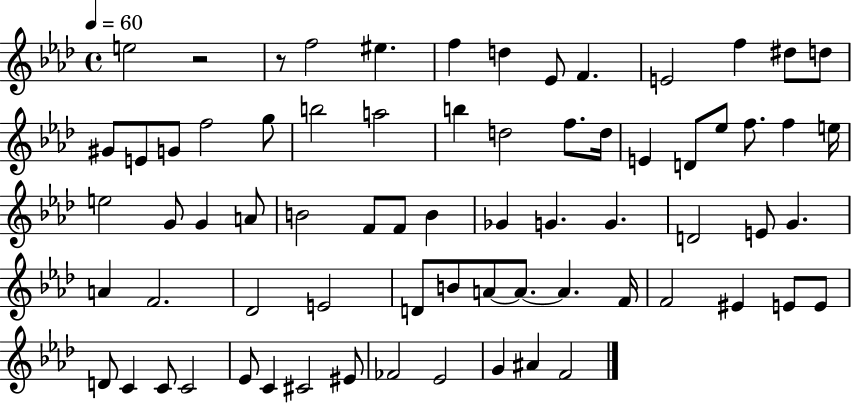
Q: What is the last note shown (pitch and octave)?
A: F4